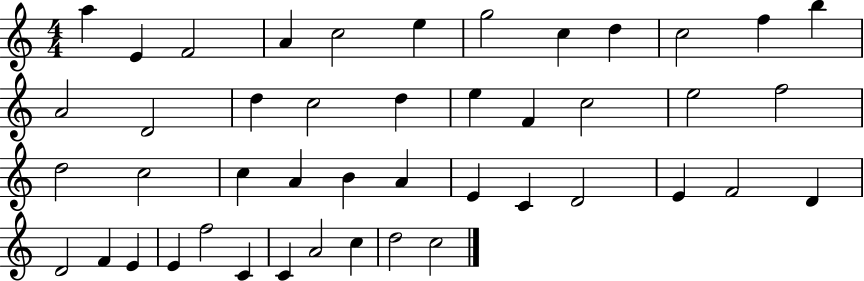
{
  \clef treble
  \numericTimeSignature
  \time 4/4
  \key c \major
  a''4 e'4 f'2 | a'4 c''2 e''4 | g''2 c''4 d''4 | c''2 f''4 b''4 | \break a'2 d'2 | d''4 c''2 d''4 | e''4 f'4 c''2 | e''2 f''2 | \break d''2 c''2 | c''4 a'4 b'4 a'4 | e'4 c'4 d'2 | e'4 f'2 d'4 | \break d'2 f'4 e'4 | e'4 f''2 c'4 | c'4 a'2 c''4 | d''2 c''2 | \break \bar "|."
}